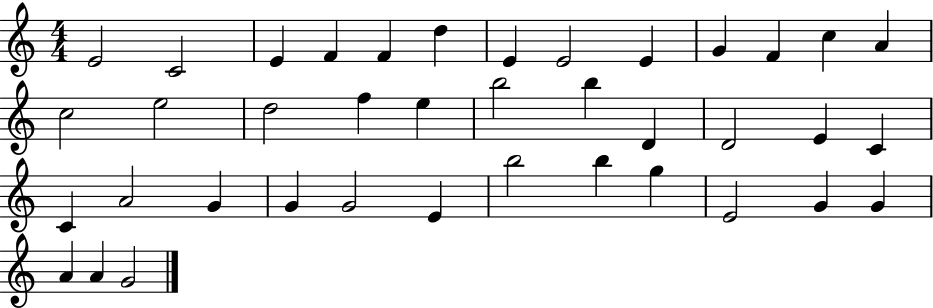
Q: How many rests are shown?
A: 0